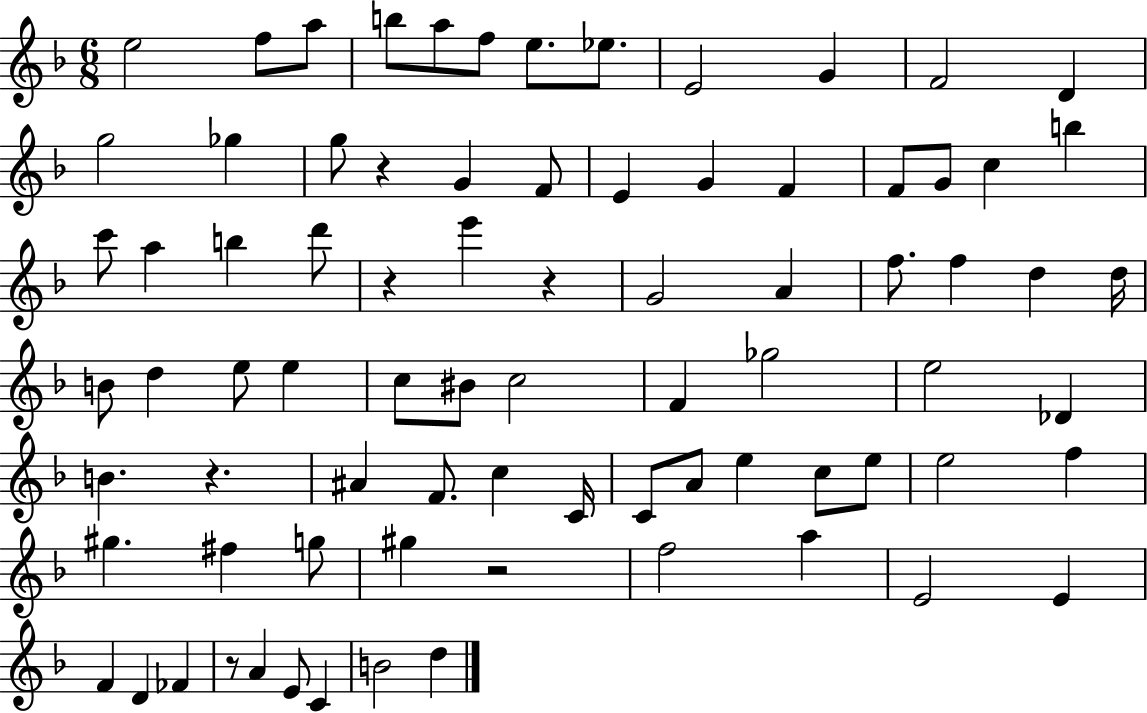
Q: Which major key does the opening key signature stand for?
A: F major